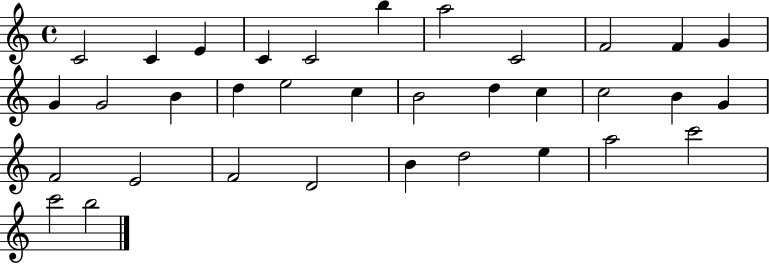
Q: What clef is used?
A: treble